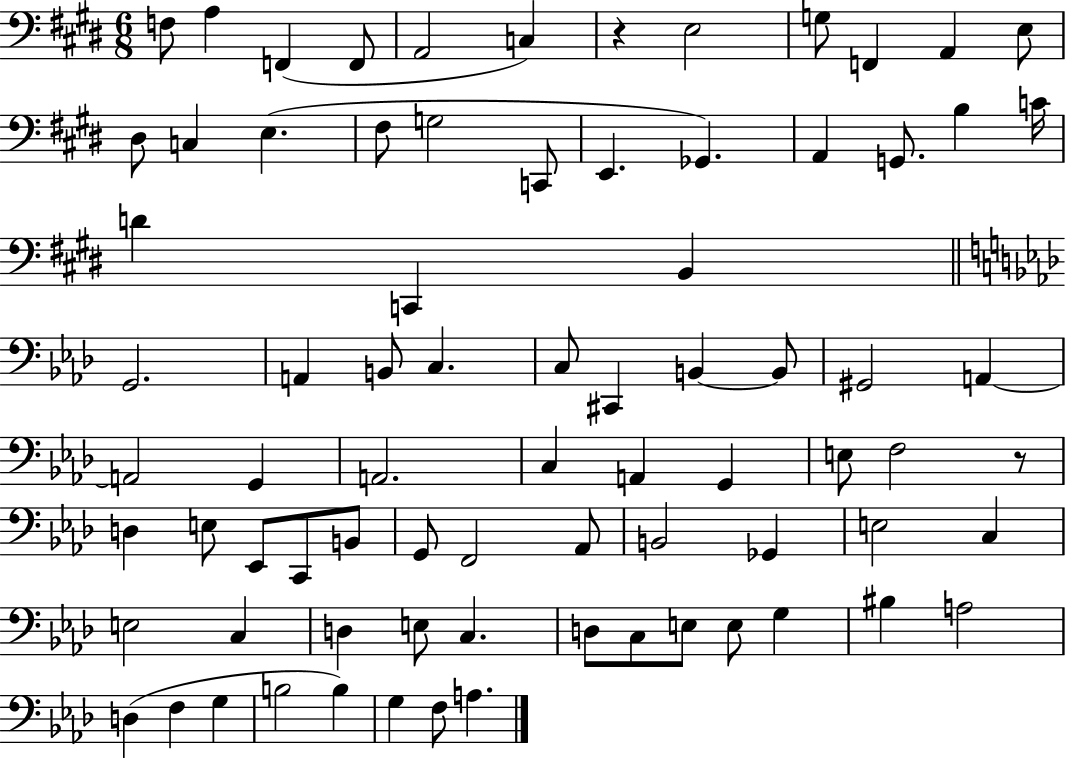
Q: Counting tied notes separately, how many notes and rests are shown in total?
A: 78